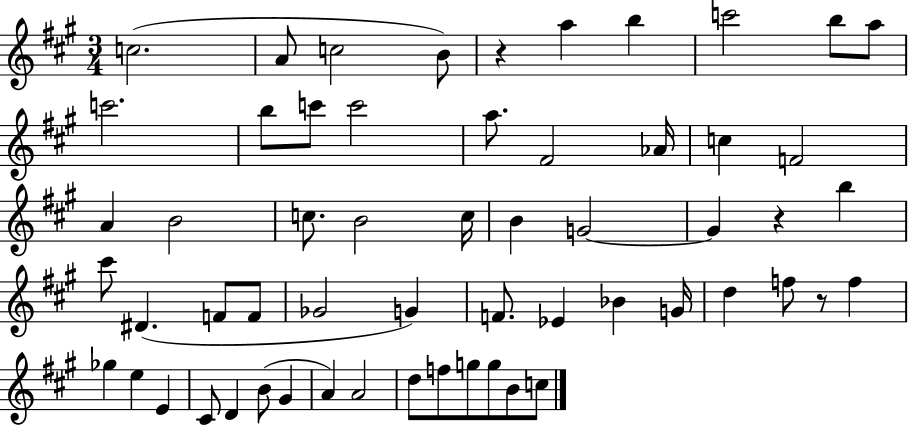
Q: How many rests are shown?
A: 3